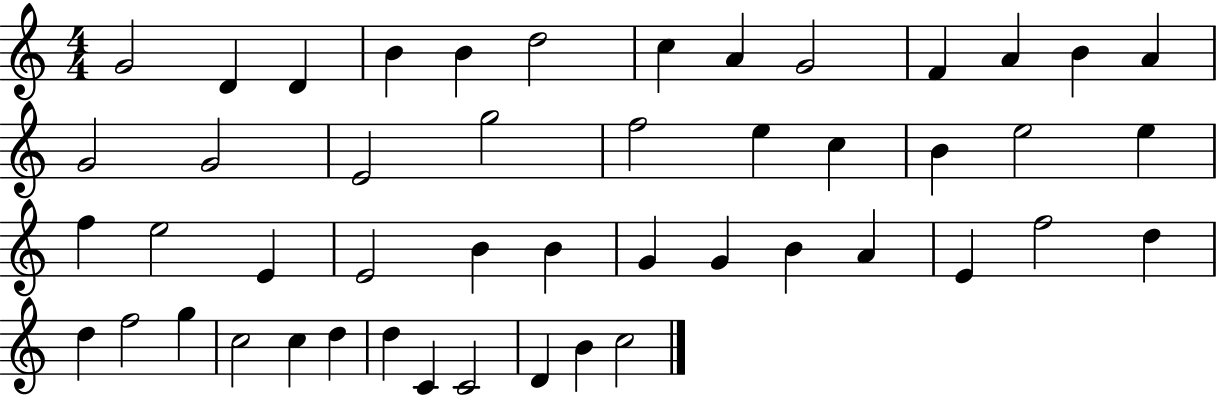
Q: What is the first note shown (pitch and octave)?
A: G4